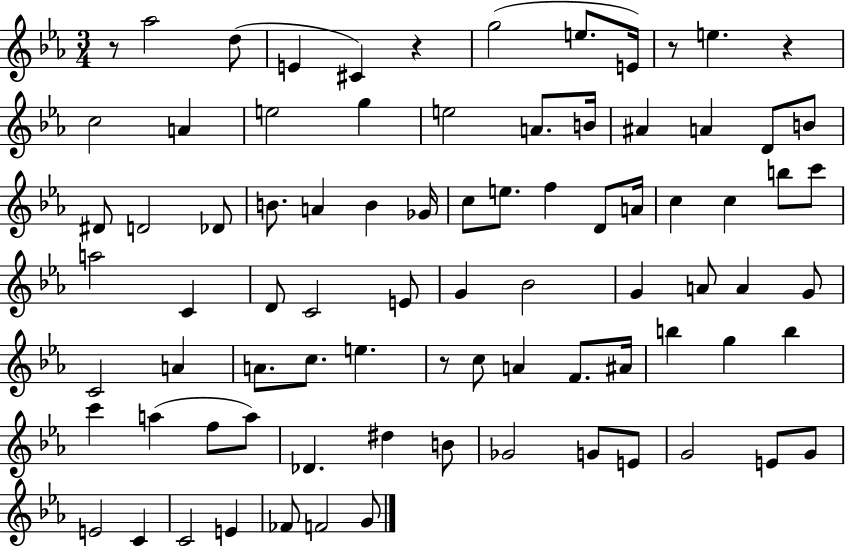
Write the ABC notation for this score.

X:1
T:
M:3/4
L:1/8
K:Eb
z a4 (d | =E2 ^C2) z2 | (g4 =e3/2 =E/2) | z =e3 z2 |
c4 =A2 | =e4 g2 | =e4 =A3/2 =B/2 | ^A2 =A2 D =B |
^D =D4 _D | =B3/2 =A2 =B2 _G/2 | c =e3/2 f2 D =A/2 | c2 c2 =b c' |
=a4 C2 | D C4 =E | G2 B4 | G2 =A =A2 G |
C4 =A2 | =A3/2 c3/2 =e3 | z c =A2 F3/2 ^A/2 | =b2 g2 =b2 |
c'2 (=a2 f =a) | _D3 ^d2 =B | _G4 =G =E | G4 =E G |
=E4 C2 | C4 =E2 | _F =F4 G |]